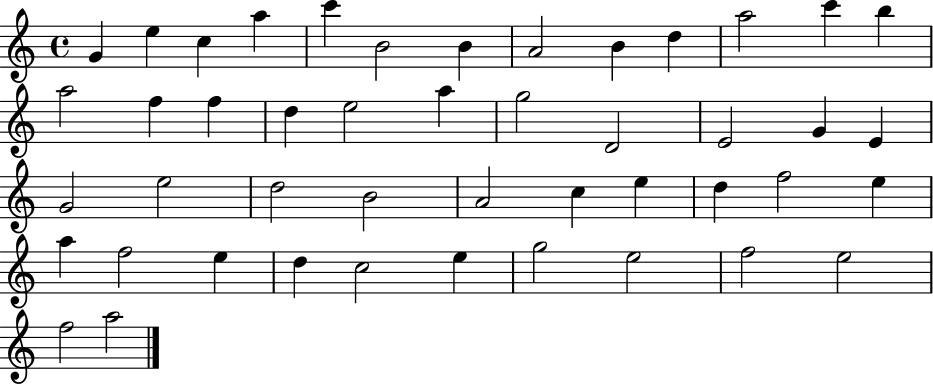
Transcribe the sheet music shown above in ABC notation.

X:1
T:
M:C
L:1/8
K:C
G2 e2 c2 a2 | c'2 B4 B2 | A4 B2 d2 | a4 c'2 b2 |
a4 f2 f2 | d2 e4 a2 | g4 D4 | E4 G2 E2 |
G4 e4 | d4 B4 | A4 c2 e2 | d2 f4 e2 |
a2 f4 e2 | d2 c4 e2 | g4 e4 | f4 e4 |
f4 a4 |]